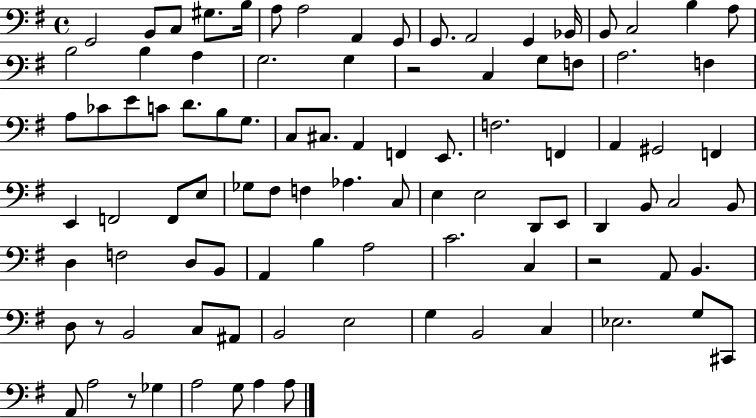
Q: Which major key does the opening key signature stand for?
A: G major